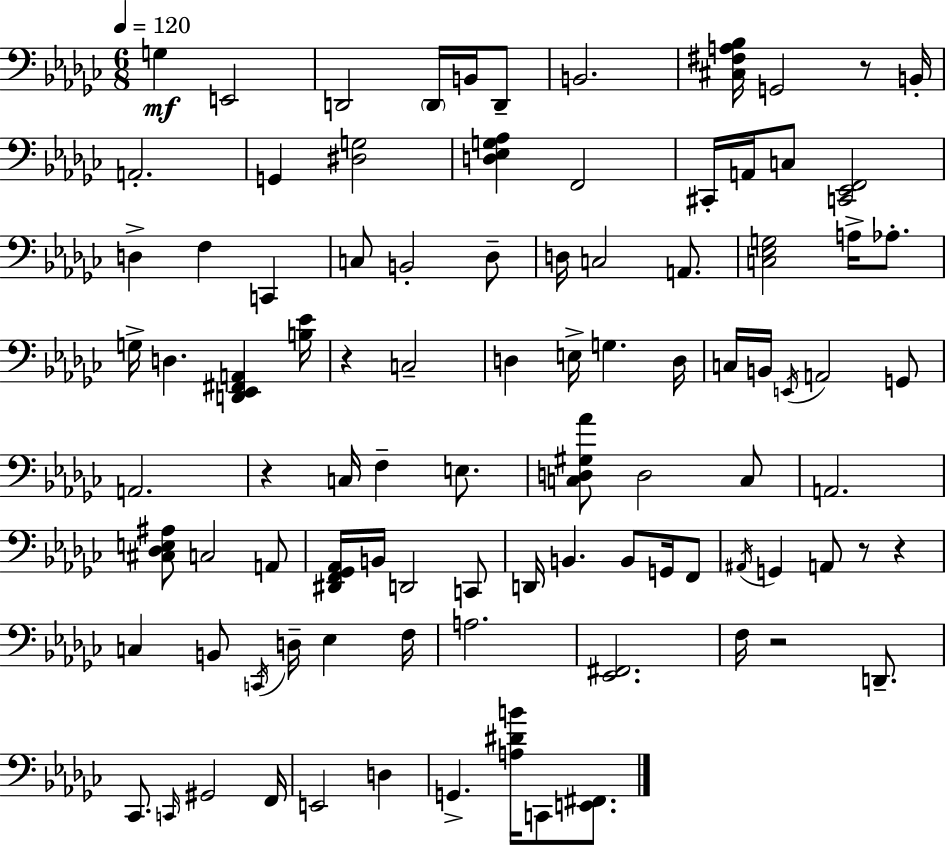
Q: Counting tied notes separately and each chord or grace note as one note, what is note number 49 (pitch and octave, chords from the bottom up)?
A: E3